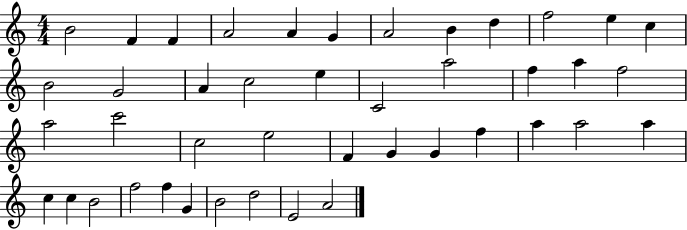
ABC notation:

X:1
T:
M:4/4
L:1/8
K:C
B4 F2 F2 | A4 A2 G2 | A4 B2 d2 | f4 e2 c2 |
B4 G4 | A2 c4 e2 | C4 a4 | f2 a2 f4 |
a4 c'4 | c4 e4 | F2 G2 G2 f2 | a2 a4 a2 |
c2 c2 B4 | f4 f2 G2 | B4 d4 | E4 A4 |]